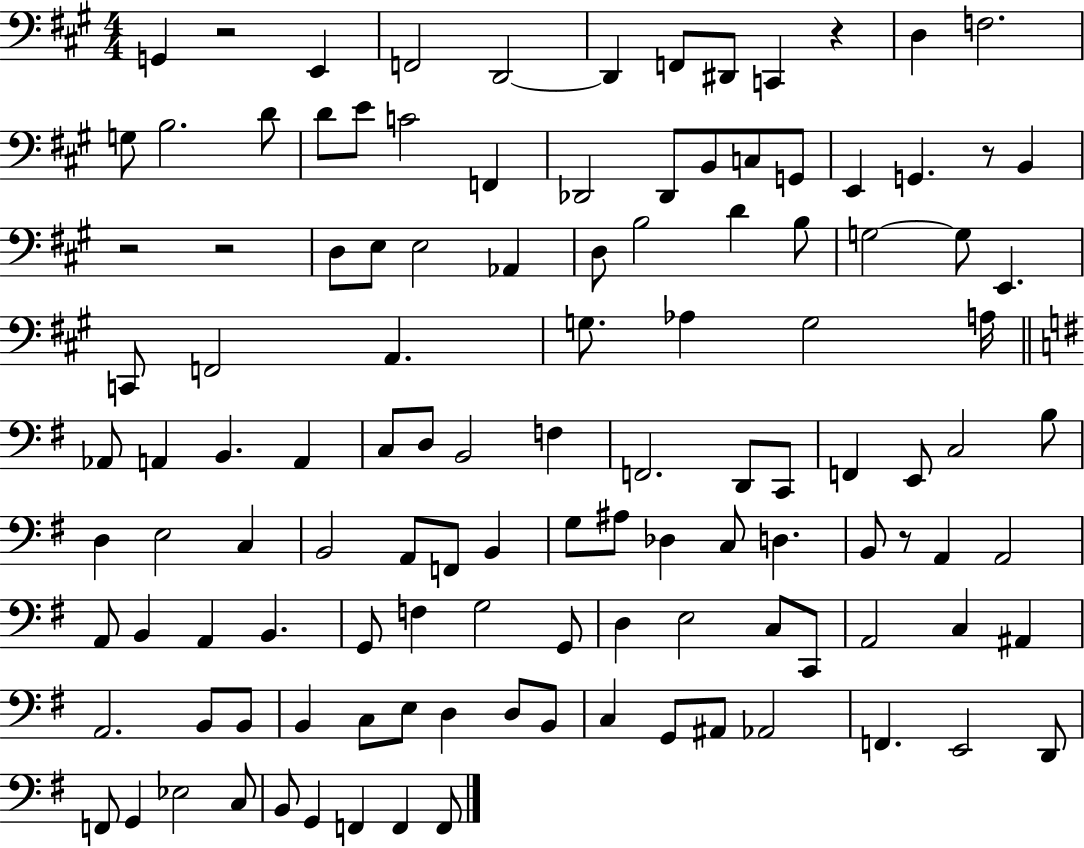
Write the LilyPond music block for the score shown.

{
  \clef bass
  \numericTimeSignature
  \time 4/4
  \key a \major
  g,4 r2 e,4 | f,2 d,2~ | d,4 f,8 dis,8 c,4 r4 | d4 f2. | \break g8 b2. d'8 | d'8 e'8 c'2 f,4 | des,2 des,8 b,8 c8 g,8 | e,4 g,4. r8 b,4 | \break r2 r2 | d8 e8 e2 aes,4 | d8 b2 d'4 b8 | g2~ g8 e,4. | \break c,8 f,2 a,4. | g8. aes4 g2 a16 | \bar "||" \break \key g \major aes,8 a,4 b,4. a,4 | c8 d8 b,2 f4 | f,2. d,8 c,8 | f,4 e,8 c2 b8 | \break d4 e2 c4 | b,2 a,8 f,8 b,4 | g8 ais8 des4 c8 d4. | b,8 r8 a,4 a,2 | \break a,8 b,4 a,4 b,4. | g,8 f4 g2 g,8 | d4 e2 c8 c,8 | a,2 c4 ais,4 | \break a,2. b,8 b,8 | b,4 c8 e8 d4 d8 b,8 | c4 g,8 ais,8 aes,2 | f,4. e,2 d,8 | \break f,8 g,4 ees2 c8 | b,8 g,4 f,4 f,4 f,8 | \bar "|."
}